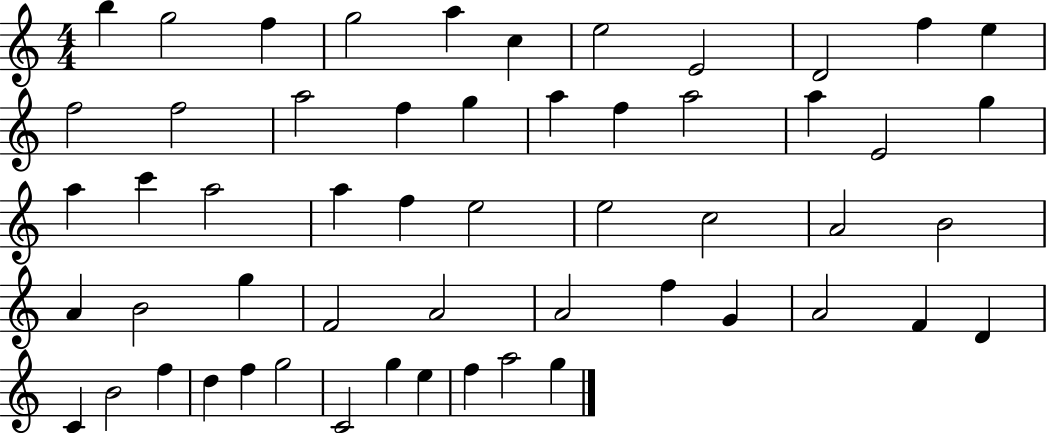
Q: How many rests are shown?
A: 0